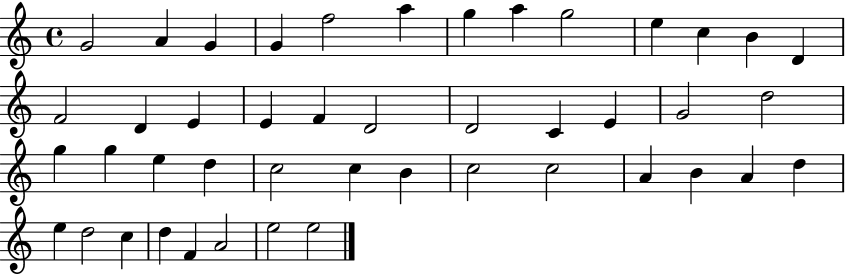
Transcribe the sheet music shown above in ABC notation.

X:1
T:
M:C
L:1/8
K:C
G4 A2 G2 | G2 f4 a2 | g2 a2 g4 | e2 c2 B2 D2 |
F4 D2 E2 | E2 F2 D4 | D4 C2 E2 | G4 d4 |
g2 g2 e2 d2 | c4 c2 B2 | c4 c4 | A2 B2 A2 d2 |
e2 d4 c2 | d2 F2 A4 | e4 e4 |]